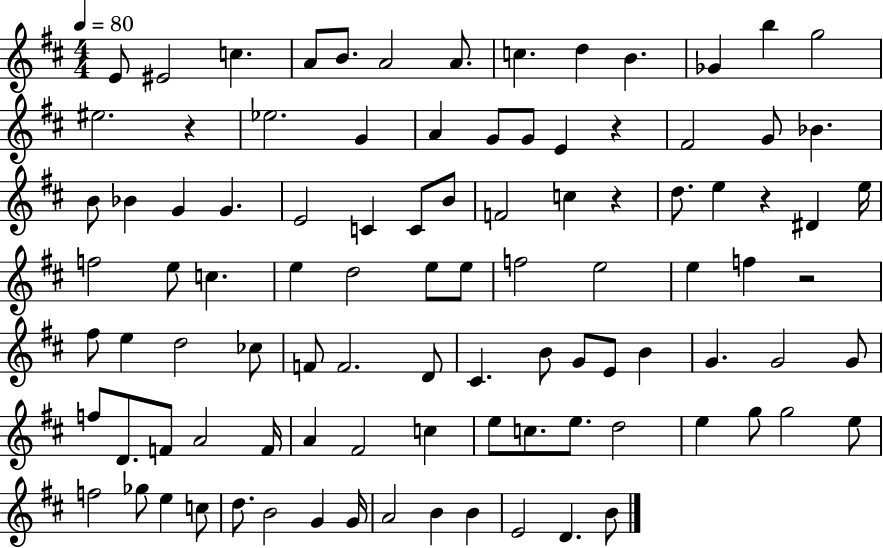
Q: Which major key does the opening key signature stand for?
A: D major